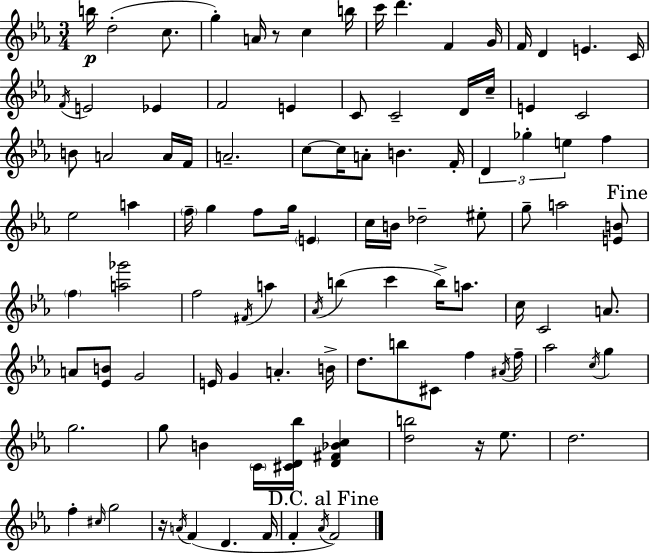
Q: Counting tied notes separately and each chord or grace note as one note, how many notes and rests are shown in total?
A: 105